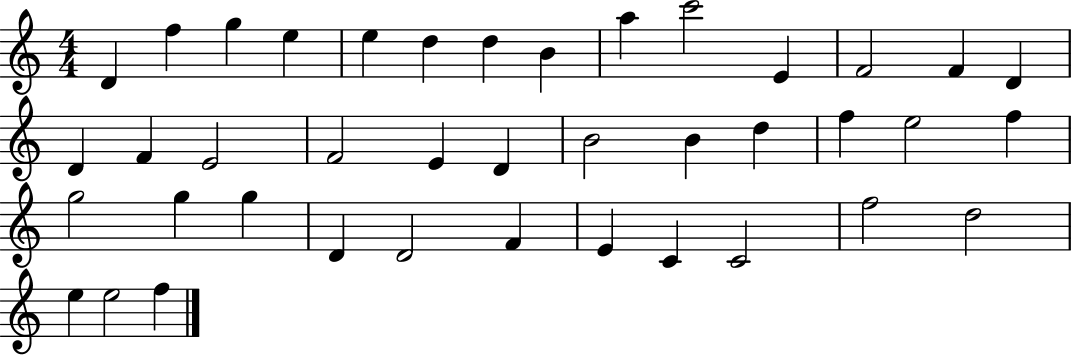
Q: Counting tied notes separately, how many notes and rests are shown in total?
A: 40